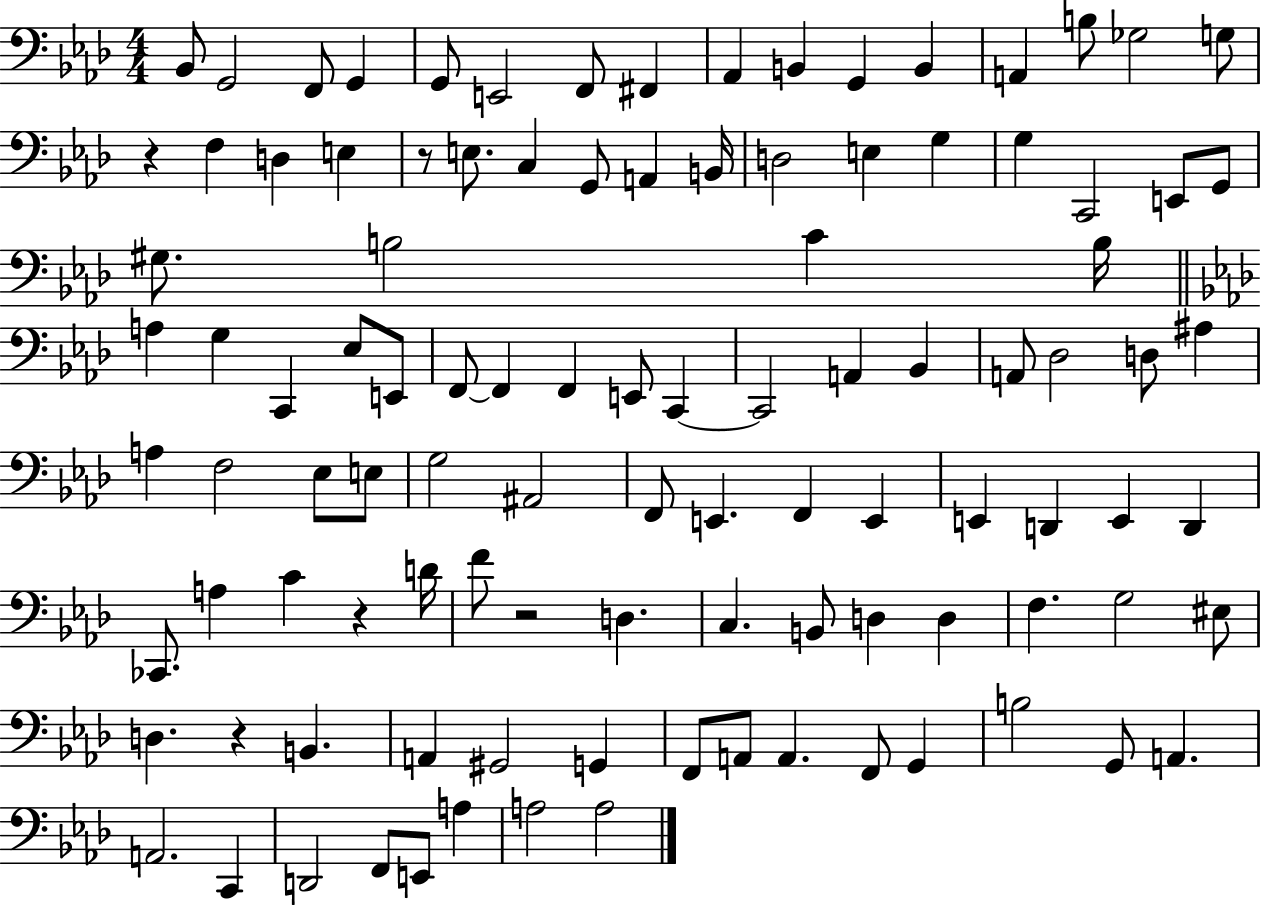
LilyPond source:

{
  \clef bass
  \numericTimeSignature
  \time 4/4
  \key aes \major
  bes,8 g,2 f,8 g,4 | g,8 e,2 f,8 fis,4 | aes,4 b,4 g,4 b,4 | a,4 b8 ges2 g8 | \break r4 f4 d4 e4 | r8 e8. c4 g,8 a,4 b,16 | d2 e4 g4 | g4 c,2 e,8 g,8 | \break gis8. b2 c'4 b16 | \bar "||" \break \key f \minor a4 g4 c,4 ees8 e,8 | f,8~ f,4 f,4 e,8 c,4~ | c,2 a,4 bes,4 | a,8 des2 d8 ais4 | \break a4 f2 ees8 e8 | g2 ais,2 | f,8 e,4. f,4 e,4 | e,4 d,4 e,4 d,4 | \break ces,8. a4 c'4 r4 d'16 | f'8 r2 d4. | c4. b,8 d4 d4 | f4. g2 eis8 | \break d4. r4 b,4. | a,4 gis,2 g,4 | f,8 a,8 a,4. f,8 g,4 | b2 g,8 a,4. | \break a,2. c,4 | d,2 f,8 e,8 a4 | a2 a2 | \bar "|."
}